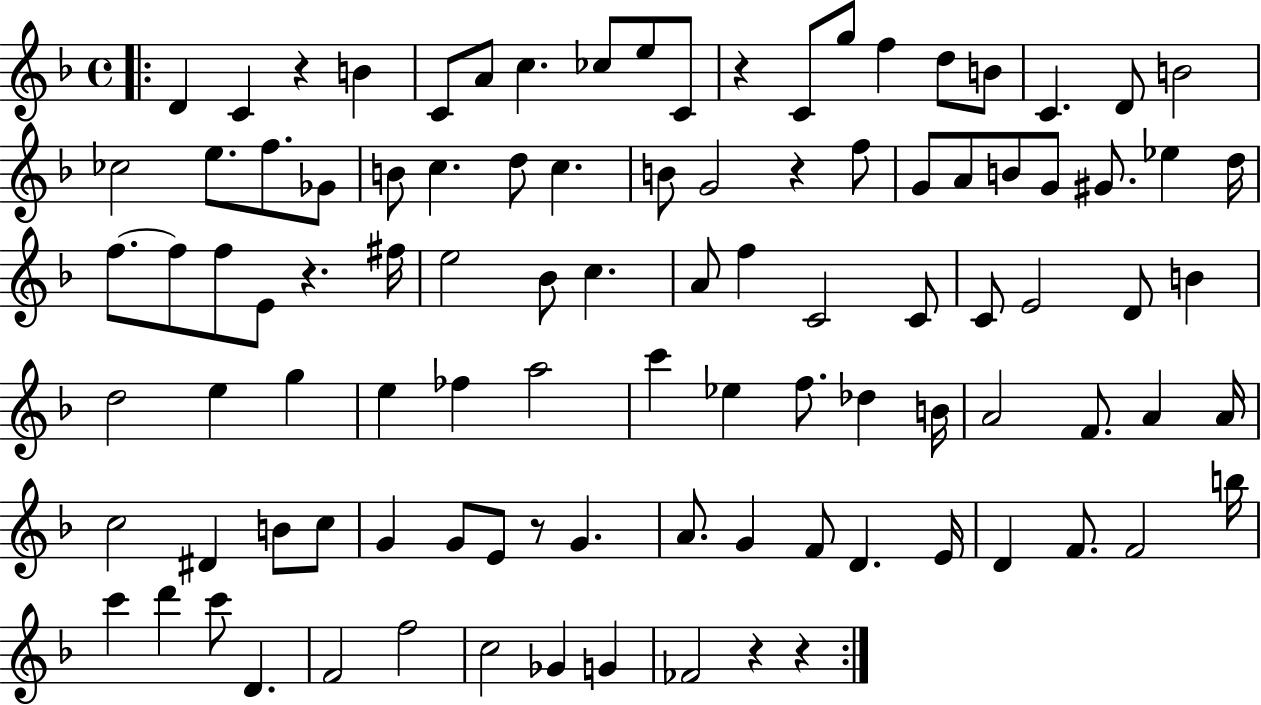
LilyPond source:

{
  \clef treble
  \time 4/4
  \defaultTimeSignature
  \key f \major
  \repeat volta 2 { \bar ".|:" d'4 c'4 r4 b'4 | c'8 a'8 c''4. ces''8 e''8 c'8 | r4 c'8 g''8 f''4 d''8 b'8 | c'4. d'8 b'2 | \break ces''2 e''8. f''8. ges'8 | b'8 c''4. d''8 c''4. | b'8 g'2 r4 f''8 | g'8 a'8 b'8 g'8 gis'8. ees''4 d''16 | \break f''8.~ f''8 f''8 e'8 r4. fis''16 | e''2 bes'8 c''4. | a'8 f''4 c'2 c'8 | c'8 e'2 d'8 b'4 | \break d''2 e''4 g''4 | e''4 fes''4 a''2 | c'''4 ees''4 f''8. des''4 b'16 | a'2 f'8. a'4 a'16 | \break c''2 dis'4 b'8 c''8 | g'4 g'8 e'8 r8 g'4. | a'8. g'4 f'8 d'4. e'16 | d'4 f'8. f'2 b''16 | \break c'''4 d'''4 c'''8 d'4. | f'2 f''2 | c''2 ges'4 g'4 | fes'2 r4 r4 | \break }
}